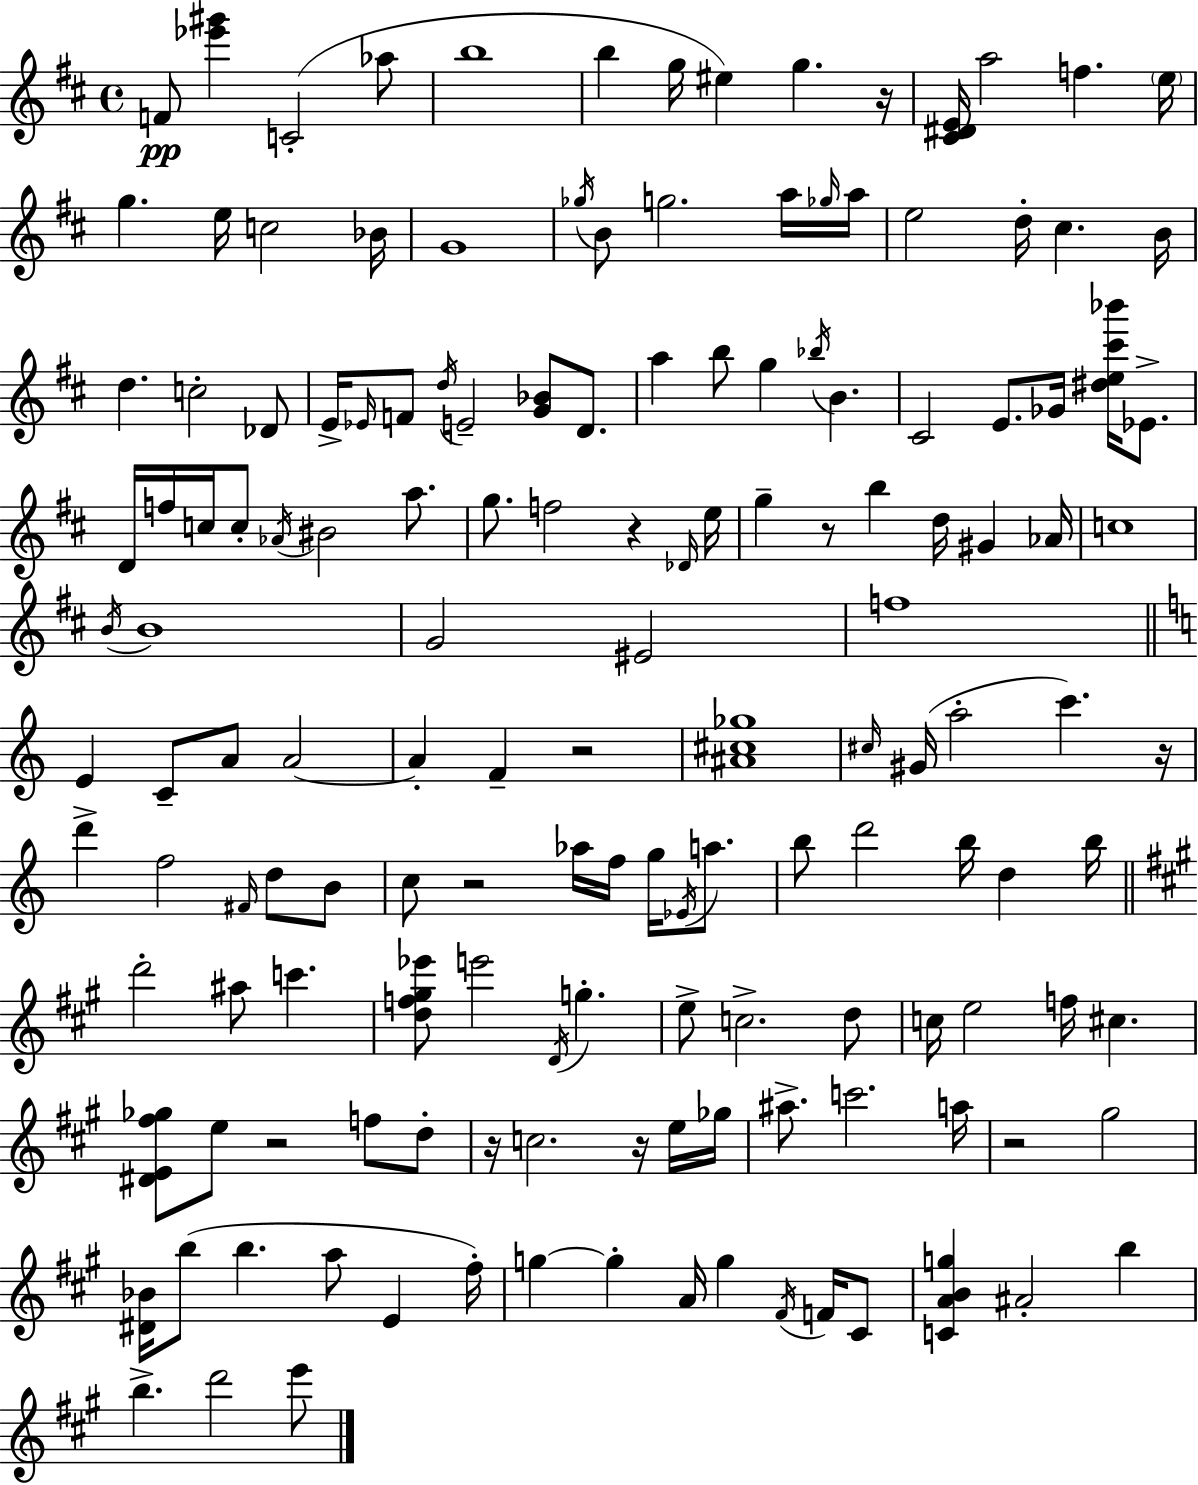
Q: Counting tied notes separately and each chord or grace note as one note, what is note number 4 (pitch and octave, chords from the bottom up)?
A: Ab5